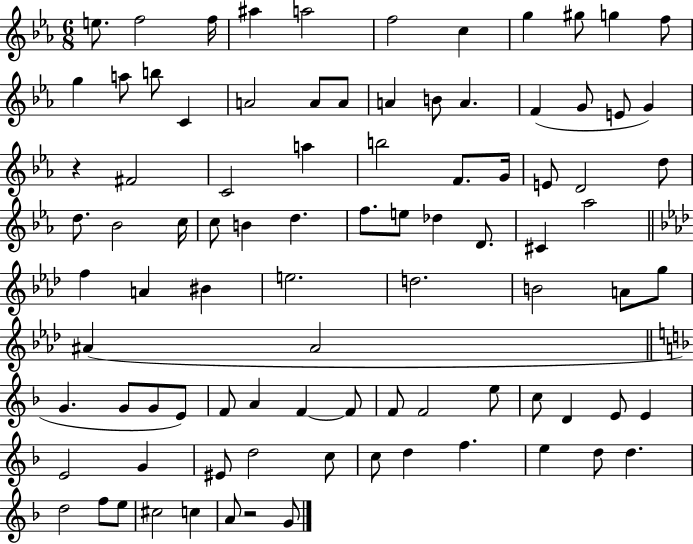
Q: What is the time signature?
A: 6/8